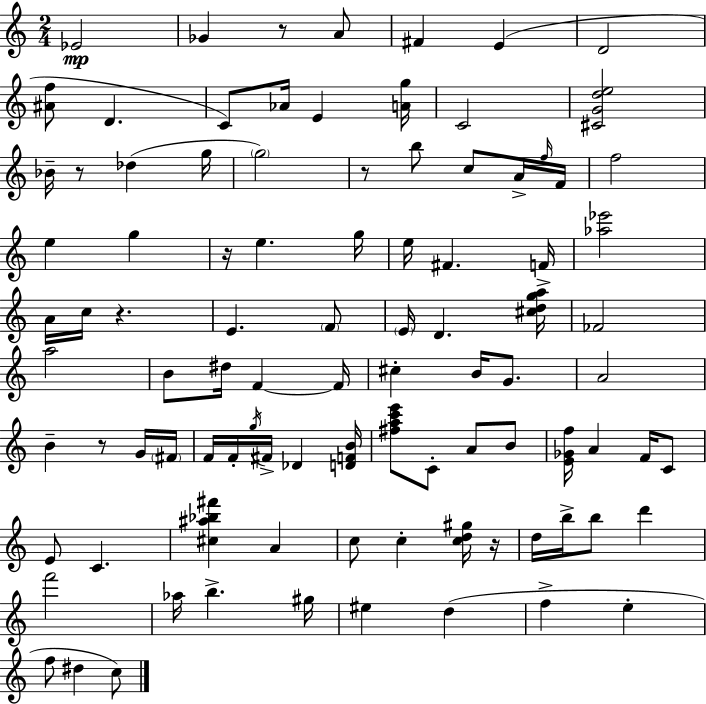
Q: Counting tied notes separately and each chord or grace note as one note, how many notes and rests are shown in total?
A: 95